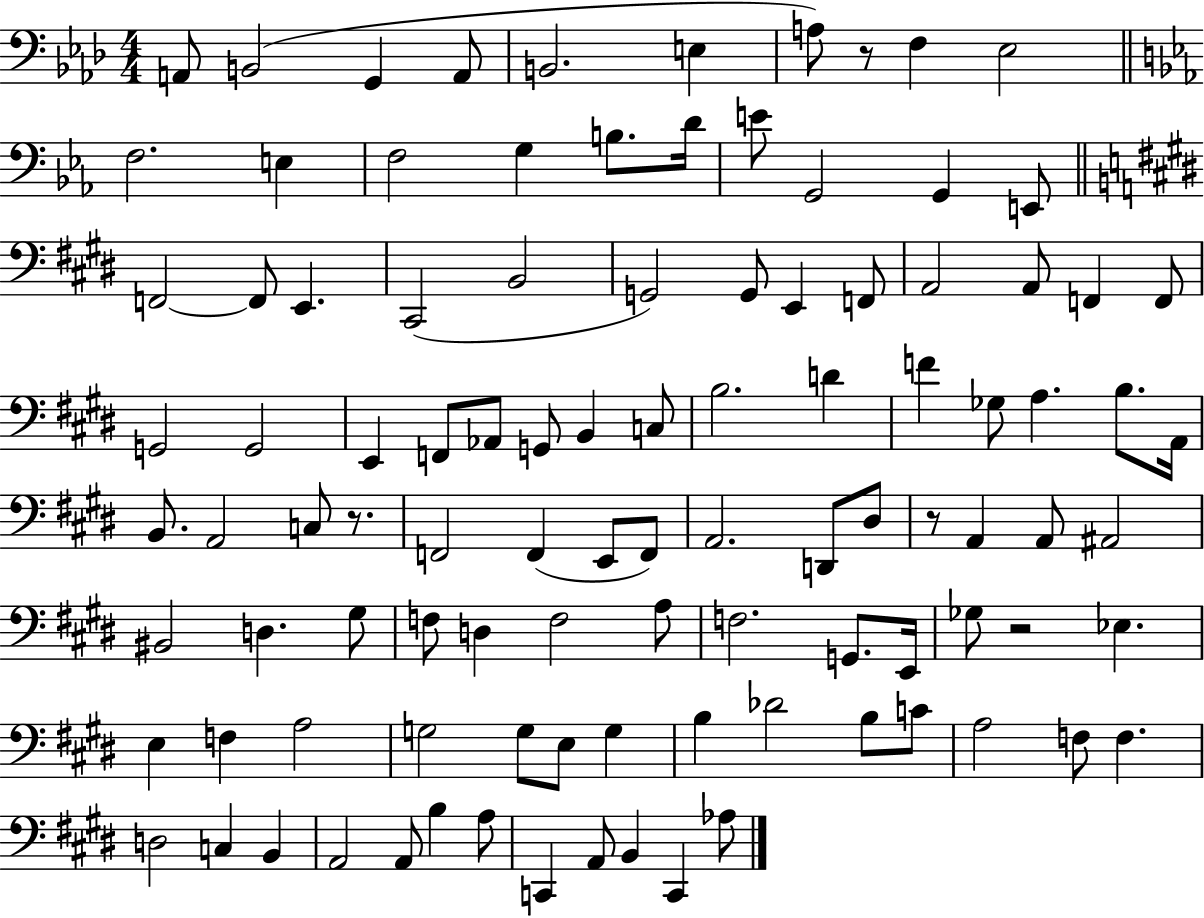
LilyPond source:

{
  \clef bass
  \numericTimeSignature
  \time 4/4
  \key aes \major
  a,8 b,2( g,4 a,8 | b,2. e4 | a8) r8 f4 ees2 | \bar "||" \break \key ees \major f2. e4 | f2 g4 b8. d'16 | e'8 g,2 g,4 e,8 | \bar "||" \break \key e \major f,2~ f,8 e,4. | cis,2( b,2 | g,2) g,8 e,4 f,8 | a,2 a,8 f,4 f,8 | \break g,2 g,2 | e,4 f,8 aes,8 g,8 b,4 c8 | b2. d'4 | f'4 ges8 a4. b8. a,16 | \break b,8. a,2 c8 r8. | f,2 f,4( e,8 f,8) | a,2. d,8 dis8 | r8 a,4 a,8 ais,2 | \break bis,2 d4. gis8 | f8 d4 f2 a8 | f2. g,8. e,16 | ges8 r2 ees4. | \break e4 f4 a2 | g2 g8 e8 g4 | b4 des'2 b8 c'8 | a2 f8 f4. | \break d2 c4 b,4 | a,2 a,8 b4 a8 | c,4 a,8 b,4 c,4 aes8 | \bar "|."
}